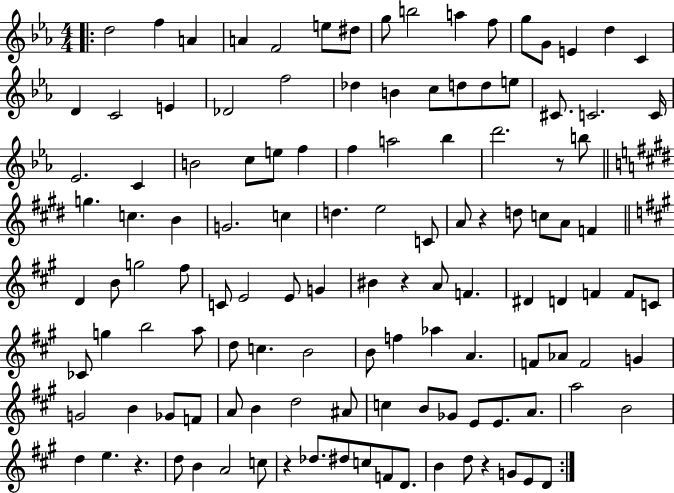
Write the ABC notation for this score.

X:1
T:
M:4/4
L:1/8
K:Eb
|: d4 f2 =A2 | =A2 F4 =e ^d | g =b4 =a2 f | g G =E2 d2 C2 |
D2 C4 =E2 | _D4 f4 | _d2 =B2 c =d =d =e | ^C3/2 =C6 =C/2 |
E6 C2 | =B4 c =e f2 | f2 =a4 b2 | d'6 z =b ||
K:E
=g3 =c3 B2 | =G6 =c2 | =d3 e4 =C | A z2 =d =c A =F2 ||
K:A
D2 B =g4 f | =C E4 E =G2 | ^B2 z2 A =F3 | ^D2 =D2 =F2 =F =C |
_C =g2 b4 a | d =c3 B4 | B =f2 _a2 =A3 | =F _A =F4 =G2 |
=G4 B2 _G =F | A B2 d4 ^A | =c2 B _G E E3/2 A3/2 | a4 B4 |
d2 e3 z3 | d B2 A4 =c | z2 _d3/2 ^d =c =F =D3/2 | B2 d z2 =G E D :|